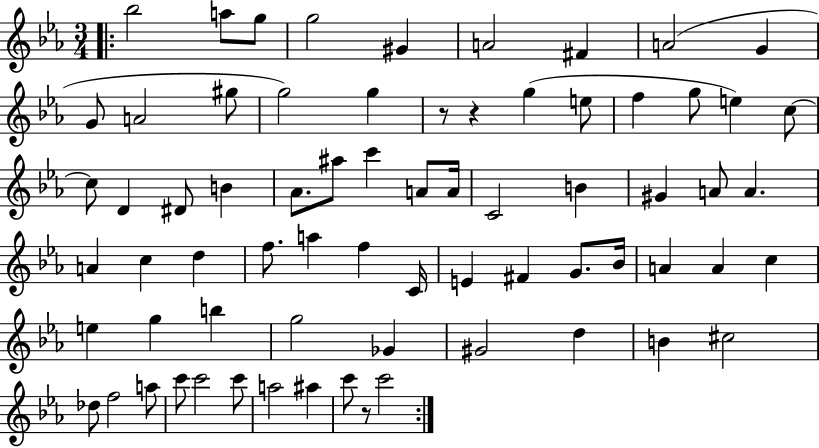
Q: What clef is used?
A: treble